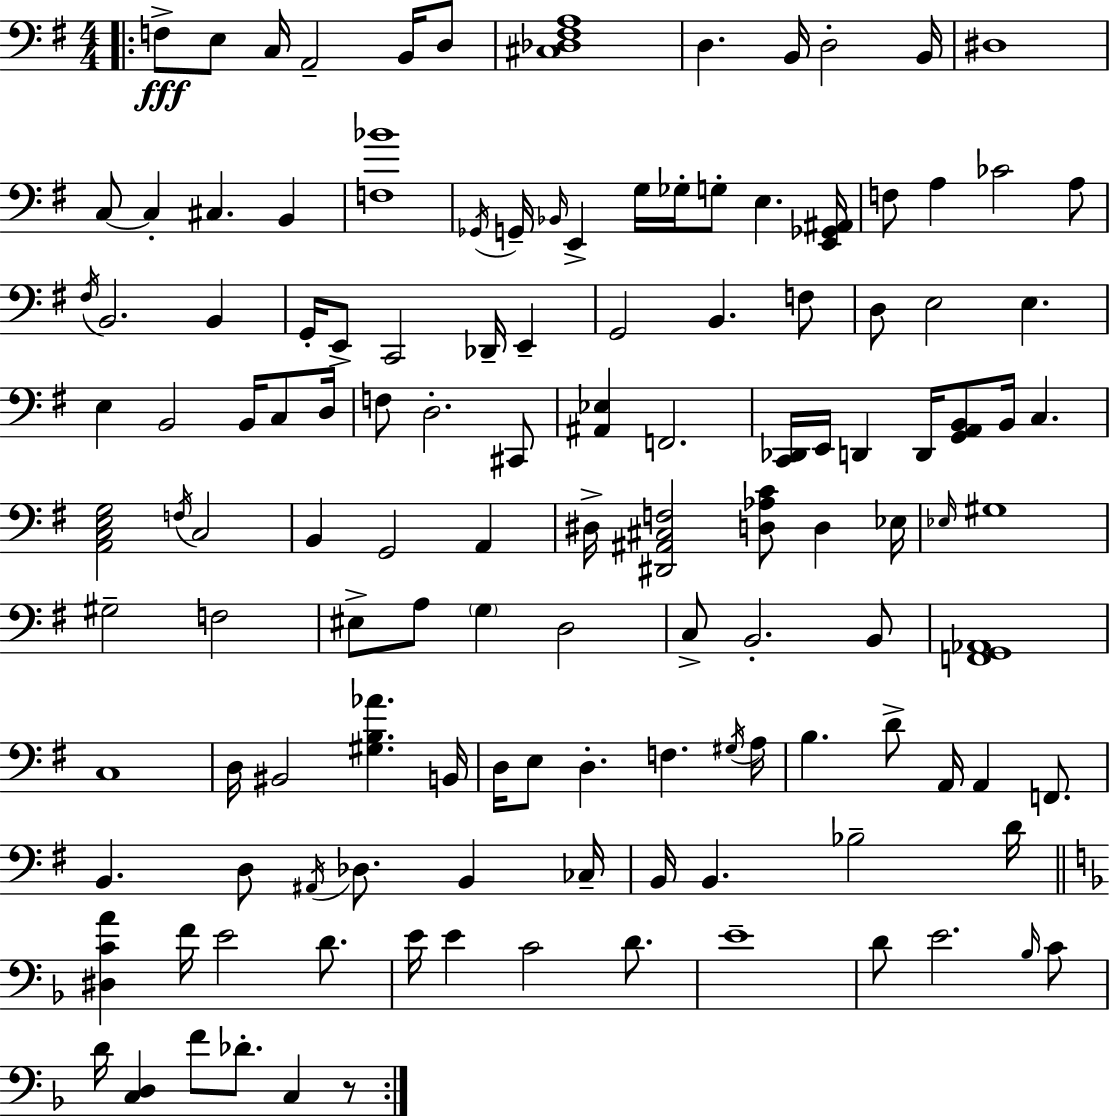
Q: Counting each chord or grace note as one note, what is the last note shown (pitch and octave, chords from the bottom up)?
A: C3